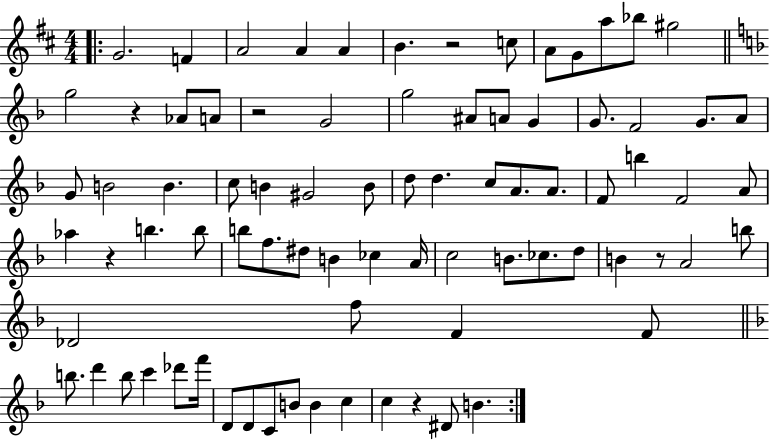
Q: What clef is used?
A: treble